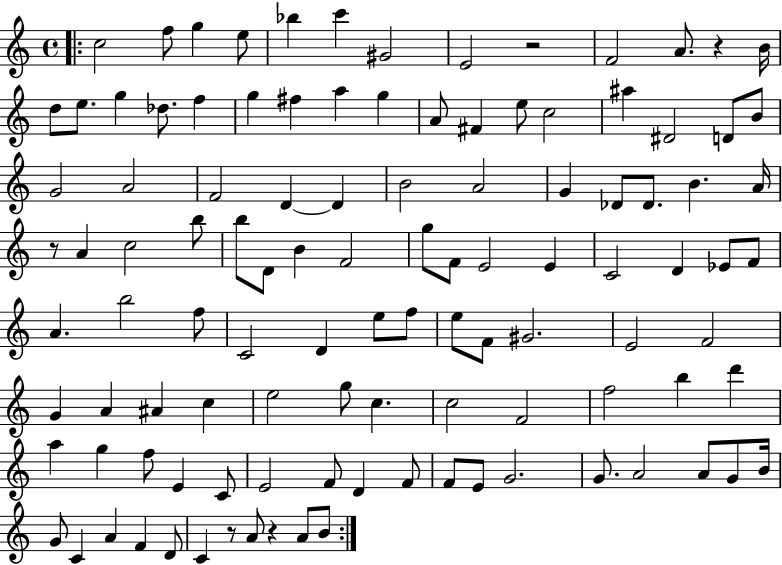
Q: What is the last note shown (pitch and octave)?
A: B4